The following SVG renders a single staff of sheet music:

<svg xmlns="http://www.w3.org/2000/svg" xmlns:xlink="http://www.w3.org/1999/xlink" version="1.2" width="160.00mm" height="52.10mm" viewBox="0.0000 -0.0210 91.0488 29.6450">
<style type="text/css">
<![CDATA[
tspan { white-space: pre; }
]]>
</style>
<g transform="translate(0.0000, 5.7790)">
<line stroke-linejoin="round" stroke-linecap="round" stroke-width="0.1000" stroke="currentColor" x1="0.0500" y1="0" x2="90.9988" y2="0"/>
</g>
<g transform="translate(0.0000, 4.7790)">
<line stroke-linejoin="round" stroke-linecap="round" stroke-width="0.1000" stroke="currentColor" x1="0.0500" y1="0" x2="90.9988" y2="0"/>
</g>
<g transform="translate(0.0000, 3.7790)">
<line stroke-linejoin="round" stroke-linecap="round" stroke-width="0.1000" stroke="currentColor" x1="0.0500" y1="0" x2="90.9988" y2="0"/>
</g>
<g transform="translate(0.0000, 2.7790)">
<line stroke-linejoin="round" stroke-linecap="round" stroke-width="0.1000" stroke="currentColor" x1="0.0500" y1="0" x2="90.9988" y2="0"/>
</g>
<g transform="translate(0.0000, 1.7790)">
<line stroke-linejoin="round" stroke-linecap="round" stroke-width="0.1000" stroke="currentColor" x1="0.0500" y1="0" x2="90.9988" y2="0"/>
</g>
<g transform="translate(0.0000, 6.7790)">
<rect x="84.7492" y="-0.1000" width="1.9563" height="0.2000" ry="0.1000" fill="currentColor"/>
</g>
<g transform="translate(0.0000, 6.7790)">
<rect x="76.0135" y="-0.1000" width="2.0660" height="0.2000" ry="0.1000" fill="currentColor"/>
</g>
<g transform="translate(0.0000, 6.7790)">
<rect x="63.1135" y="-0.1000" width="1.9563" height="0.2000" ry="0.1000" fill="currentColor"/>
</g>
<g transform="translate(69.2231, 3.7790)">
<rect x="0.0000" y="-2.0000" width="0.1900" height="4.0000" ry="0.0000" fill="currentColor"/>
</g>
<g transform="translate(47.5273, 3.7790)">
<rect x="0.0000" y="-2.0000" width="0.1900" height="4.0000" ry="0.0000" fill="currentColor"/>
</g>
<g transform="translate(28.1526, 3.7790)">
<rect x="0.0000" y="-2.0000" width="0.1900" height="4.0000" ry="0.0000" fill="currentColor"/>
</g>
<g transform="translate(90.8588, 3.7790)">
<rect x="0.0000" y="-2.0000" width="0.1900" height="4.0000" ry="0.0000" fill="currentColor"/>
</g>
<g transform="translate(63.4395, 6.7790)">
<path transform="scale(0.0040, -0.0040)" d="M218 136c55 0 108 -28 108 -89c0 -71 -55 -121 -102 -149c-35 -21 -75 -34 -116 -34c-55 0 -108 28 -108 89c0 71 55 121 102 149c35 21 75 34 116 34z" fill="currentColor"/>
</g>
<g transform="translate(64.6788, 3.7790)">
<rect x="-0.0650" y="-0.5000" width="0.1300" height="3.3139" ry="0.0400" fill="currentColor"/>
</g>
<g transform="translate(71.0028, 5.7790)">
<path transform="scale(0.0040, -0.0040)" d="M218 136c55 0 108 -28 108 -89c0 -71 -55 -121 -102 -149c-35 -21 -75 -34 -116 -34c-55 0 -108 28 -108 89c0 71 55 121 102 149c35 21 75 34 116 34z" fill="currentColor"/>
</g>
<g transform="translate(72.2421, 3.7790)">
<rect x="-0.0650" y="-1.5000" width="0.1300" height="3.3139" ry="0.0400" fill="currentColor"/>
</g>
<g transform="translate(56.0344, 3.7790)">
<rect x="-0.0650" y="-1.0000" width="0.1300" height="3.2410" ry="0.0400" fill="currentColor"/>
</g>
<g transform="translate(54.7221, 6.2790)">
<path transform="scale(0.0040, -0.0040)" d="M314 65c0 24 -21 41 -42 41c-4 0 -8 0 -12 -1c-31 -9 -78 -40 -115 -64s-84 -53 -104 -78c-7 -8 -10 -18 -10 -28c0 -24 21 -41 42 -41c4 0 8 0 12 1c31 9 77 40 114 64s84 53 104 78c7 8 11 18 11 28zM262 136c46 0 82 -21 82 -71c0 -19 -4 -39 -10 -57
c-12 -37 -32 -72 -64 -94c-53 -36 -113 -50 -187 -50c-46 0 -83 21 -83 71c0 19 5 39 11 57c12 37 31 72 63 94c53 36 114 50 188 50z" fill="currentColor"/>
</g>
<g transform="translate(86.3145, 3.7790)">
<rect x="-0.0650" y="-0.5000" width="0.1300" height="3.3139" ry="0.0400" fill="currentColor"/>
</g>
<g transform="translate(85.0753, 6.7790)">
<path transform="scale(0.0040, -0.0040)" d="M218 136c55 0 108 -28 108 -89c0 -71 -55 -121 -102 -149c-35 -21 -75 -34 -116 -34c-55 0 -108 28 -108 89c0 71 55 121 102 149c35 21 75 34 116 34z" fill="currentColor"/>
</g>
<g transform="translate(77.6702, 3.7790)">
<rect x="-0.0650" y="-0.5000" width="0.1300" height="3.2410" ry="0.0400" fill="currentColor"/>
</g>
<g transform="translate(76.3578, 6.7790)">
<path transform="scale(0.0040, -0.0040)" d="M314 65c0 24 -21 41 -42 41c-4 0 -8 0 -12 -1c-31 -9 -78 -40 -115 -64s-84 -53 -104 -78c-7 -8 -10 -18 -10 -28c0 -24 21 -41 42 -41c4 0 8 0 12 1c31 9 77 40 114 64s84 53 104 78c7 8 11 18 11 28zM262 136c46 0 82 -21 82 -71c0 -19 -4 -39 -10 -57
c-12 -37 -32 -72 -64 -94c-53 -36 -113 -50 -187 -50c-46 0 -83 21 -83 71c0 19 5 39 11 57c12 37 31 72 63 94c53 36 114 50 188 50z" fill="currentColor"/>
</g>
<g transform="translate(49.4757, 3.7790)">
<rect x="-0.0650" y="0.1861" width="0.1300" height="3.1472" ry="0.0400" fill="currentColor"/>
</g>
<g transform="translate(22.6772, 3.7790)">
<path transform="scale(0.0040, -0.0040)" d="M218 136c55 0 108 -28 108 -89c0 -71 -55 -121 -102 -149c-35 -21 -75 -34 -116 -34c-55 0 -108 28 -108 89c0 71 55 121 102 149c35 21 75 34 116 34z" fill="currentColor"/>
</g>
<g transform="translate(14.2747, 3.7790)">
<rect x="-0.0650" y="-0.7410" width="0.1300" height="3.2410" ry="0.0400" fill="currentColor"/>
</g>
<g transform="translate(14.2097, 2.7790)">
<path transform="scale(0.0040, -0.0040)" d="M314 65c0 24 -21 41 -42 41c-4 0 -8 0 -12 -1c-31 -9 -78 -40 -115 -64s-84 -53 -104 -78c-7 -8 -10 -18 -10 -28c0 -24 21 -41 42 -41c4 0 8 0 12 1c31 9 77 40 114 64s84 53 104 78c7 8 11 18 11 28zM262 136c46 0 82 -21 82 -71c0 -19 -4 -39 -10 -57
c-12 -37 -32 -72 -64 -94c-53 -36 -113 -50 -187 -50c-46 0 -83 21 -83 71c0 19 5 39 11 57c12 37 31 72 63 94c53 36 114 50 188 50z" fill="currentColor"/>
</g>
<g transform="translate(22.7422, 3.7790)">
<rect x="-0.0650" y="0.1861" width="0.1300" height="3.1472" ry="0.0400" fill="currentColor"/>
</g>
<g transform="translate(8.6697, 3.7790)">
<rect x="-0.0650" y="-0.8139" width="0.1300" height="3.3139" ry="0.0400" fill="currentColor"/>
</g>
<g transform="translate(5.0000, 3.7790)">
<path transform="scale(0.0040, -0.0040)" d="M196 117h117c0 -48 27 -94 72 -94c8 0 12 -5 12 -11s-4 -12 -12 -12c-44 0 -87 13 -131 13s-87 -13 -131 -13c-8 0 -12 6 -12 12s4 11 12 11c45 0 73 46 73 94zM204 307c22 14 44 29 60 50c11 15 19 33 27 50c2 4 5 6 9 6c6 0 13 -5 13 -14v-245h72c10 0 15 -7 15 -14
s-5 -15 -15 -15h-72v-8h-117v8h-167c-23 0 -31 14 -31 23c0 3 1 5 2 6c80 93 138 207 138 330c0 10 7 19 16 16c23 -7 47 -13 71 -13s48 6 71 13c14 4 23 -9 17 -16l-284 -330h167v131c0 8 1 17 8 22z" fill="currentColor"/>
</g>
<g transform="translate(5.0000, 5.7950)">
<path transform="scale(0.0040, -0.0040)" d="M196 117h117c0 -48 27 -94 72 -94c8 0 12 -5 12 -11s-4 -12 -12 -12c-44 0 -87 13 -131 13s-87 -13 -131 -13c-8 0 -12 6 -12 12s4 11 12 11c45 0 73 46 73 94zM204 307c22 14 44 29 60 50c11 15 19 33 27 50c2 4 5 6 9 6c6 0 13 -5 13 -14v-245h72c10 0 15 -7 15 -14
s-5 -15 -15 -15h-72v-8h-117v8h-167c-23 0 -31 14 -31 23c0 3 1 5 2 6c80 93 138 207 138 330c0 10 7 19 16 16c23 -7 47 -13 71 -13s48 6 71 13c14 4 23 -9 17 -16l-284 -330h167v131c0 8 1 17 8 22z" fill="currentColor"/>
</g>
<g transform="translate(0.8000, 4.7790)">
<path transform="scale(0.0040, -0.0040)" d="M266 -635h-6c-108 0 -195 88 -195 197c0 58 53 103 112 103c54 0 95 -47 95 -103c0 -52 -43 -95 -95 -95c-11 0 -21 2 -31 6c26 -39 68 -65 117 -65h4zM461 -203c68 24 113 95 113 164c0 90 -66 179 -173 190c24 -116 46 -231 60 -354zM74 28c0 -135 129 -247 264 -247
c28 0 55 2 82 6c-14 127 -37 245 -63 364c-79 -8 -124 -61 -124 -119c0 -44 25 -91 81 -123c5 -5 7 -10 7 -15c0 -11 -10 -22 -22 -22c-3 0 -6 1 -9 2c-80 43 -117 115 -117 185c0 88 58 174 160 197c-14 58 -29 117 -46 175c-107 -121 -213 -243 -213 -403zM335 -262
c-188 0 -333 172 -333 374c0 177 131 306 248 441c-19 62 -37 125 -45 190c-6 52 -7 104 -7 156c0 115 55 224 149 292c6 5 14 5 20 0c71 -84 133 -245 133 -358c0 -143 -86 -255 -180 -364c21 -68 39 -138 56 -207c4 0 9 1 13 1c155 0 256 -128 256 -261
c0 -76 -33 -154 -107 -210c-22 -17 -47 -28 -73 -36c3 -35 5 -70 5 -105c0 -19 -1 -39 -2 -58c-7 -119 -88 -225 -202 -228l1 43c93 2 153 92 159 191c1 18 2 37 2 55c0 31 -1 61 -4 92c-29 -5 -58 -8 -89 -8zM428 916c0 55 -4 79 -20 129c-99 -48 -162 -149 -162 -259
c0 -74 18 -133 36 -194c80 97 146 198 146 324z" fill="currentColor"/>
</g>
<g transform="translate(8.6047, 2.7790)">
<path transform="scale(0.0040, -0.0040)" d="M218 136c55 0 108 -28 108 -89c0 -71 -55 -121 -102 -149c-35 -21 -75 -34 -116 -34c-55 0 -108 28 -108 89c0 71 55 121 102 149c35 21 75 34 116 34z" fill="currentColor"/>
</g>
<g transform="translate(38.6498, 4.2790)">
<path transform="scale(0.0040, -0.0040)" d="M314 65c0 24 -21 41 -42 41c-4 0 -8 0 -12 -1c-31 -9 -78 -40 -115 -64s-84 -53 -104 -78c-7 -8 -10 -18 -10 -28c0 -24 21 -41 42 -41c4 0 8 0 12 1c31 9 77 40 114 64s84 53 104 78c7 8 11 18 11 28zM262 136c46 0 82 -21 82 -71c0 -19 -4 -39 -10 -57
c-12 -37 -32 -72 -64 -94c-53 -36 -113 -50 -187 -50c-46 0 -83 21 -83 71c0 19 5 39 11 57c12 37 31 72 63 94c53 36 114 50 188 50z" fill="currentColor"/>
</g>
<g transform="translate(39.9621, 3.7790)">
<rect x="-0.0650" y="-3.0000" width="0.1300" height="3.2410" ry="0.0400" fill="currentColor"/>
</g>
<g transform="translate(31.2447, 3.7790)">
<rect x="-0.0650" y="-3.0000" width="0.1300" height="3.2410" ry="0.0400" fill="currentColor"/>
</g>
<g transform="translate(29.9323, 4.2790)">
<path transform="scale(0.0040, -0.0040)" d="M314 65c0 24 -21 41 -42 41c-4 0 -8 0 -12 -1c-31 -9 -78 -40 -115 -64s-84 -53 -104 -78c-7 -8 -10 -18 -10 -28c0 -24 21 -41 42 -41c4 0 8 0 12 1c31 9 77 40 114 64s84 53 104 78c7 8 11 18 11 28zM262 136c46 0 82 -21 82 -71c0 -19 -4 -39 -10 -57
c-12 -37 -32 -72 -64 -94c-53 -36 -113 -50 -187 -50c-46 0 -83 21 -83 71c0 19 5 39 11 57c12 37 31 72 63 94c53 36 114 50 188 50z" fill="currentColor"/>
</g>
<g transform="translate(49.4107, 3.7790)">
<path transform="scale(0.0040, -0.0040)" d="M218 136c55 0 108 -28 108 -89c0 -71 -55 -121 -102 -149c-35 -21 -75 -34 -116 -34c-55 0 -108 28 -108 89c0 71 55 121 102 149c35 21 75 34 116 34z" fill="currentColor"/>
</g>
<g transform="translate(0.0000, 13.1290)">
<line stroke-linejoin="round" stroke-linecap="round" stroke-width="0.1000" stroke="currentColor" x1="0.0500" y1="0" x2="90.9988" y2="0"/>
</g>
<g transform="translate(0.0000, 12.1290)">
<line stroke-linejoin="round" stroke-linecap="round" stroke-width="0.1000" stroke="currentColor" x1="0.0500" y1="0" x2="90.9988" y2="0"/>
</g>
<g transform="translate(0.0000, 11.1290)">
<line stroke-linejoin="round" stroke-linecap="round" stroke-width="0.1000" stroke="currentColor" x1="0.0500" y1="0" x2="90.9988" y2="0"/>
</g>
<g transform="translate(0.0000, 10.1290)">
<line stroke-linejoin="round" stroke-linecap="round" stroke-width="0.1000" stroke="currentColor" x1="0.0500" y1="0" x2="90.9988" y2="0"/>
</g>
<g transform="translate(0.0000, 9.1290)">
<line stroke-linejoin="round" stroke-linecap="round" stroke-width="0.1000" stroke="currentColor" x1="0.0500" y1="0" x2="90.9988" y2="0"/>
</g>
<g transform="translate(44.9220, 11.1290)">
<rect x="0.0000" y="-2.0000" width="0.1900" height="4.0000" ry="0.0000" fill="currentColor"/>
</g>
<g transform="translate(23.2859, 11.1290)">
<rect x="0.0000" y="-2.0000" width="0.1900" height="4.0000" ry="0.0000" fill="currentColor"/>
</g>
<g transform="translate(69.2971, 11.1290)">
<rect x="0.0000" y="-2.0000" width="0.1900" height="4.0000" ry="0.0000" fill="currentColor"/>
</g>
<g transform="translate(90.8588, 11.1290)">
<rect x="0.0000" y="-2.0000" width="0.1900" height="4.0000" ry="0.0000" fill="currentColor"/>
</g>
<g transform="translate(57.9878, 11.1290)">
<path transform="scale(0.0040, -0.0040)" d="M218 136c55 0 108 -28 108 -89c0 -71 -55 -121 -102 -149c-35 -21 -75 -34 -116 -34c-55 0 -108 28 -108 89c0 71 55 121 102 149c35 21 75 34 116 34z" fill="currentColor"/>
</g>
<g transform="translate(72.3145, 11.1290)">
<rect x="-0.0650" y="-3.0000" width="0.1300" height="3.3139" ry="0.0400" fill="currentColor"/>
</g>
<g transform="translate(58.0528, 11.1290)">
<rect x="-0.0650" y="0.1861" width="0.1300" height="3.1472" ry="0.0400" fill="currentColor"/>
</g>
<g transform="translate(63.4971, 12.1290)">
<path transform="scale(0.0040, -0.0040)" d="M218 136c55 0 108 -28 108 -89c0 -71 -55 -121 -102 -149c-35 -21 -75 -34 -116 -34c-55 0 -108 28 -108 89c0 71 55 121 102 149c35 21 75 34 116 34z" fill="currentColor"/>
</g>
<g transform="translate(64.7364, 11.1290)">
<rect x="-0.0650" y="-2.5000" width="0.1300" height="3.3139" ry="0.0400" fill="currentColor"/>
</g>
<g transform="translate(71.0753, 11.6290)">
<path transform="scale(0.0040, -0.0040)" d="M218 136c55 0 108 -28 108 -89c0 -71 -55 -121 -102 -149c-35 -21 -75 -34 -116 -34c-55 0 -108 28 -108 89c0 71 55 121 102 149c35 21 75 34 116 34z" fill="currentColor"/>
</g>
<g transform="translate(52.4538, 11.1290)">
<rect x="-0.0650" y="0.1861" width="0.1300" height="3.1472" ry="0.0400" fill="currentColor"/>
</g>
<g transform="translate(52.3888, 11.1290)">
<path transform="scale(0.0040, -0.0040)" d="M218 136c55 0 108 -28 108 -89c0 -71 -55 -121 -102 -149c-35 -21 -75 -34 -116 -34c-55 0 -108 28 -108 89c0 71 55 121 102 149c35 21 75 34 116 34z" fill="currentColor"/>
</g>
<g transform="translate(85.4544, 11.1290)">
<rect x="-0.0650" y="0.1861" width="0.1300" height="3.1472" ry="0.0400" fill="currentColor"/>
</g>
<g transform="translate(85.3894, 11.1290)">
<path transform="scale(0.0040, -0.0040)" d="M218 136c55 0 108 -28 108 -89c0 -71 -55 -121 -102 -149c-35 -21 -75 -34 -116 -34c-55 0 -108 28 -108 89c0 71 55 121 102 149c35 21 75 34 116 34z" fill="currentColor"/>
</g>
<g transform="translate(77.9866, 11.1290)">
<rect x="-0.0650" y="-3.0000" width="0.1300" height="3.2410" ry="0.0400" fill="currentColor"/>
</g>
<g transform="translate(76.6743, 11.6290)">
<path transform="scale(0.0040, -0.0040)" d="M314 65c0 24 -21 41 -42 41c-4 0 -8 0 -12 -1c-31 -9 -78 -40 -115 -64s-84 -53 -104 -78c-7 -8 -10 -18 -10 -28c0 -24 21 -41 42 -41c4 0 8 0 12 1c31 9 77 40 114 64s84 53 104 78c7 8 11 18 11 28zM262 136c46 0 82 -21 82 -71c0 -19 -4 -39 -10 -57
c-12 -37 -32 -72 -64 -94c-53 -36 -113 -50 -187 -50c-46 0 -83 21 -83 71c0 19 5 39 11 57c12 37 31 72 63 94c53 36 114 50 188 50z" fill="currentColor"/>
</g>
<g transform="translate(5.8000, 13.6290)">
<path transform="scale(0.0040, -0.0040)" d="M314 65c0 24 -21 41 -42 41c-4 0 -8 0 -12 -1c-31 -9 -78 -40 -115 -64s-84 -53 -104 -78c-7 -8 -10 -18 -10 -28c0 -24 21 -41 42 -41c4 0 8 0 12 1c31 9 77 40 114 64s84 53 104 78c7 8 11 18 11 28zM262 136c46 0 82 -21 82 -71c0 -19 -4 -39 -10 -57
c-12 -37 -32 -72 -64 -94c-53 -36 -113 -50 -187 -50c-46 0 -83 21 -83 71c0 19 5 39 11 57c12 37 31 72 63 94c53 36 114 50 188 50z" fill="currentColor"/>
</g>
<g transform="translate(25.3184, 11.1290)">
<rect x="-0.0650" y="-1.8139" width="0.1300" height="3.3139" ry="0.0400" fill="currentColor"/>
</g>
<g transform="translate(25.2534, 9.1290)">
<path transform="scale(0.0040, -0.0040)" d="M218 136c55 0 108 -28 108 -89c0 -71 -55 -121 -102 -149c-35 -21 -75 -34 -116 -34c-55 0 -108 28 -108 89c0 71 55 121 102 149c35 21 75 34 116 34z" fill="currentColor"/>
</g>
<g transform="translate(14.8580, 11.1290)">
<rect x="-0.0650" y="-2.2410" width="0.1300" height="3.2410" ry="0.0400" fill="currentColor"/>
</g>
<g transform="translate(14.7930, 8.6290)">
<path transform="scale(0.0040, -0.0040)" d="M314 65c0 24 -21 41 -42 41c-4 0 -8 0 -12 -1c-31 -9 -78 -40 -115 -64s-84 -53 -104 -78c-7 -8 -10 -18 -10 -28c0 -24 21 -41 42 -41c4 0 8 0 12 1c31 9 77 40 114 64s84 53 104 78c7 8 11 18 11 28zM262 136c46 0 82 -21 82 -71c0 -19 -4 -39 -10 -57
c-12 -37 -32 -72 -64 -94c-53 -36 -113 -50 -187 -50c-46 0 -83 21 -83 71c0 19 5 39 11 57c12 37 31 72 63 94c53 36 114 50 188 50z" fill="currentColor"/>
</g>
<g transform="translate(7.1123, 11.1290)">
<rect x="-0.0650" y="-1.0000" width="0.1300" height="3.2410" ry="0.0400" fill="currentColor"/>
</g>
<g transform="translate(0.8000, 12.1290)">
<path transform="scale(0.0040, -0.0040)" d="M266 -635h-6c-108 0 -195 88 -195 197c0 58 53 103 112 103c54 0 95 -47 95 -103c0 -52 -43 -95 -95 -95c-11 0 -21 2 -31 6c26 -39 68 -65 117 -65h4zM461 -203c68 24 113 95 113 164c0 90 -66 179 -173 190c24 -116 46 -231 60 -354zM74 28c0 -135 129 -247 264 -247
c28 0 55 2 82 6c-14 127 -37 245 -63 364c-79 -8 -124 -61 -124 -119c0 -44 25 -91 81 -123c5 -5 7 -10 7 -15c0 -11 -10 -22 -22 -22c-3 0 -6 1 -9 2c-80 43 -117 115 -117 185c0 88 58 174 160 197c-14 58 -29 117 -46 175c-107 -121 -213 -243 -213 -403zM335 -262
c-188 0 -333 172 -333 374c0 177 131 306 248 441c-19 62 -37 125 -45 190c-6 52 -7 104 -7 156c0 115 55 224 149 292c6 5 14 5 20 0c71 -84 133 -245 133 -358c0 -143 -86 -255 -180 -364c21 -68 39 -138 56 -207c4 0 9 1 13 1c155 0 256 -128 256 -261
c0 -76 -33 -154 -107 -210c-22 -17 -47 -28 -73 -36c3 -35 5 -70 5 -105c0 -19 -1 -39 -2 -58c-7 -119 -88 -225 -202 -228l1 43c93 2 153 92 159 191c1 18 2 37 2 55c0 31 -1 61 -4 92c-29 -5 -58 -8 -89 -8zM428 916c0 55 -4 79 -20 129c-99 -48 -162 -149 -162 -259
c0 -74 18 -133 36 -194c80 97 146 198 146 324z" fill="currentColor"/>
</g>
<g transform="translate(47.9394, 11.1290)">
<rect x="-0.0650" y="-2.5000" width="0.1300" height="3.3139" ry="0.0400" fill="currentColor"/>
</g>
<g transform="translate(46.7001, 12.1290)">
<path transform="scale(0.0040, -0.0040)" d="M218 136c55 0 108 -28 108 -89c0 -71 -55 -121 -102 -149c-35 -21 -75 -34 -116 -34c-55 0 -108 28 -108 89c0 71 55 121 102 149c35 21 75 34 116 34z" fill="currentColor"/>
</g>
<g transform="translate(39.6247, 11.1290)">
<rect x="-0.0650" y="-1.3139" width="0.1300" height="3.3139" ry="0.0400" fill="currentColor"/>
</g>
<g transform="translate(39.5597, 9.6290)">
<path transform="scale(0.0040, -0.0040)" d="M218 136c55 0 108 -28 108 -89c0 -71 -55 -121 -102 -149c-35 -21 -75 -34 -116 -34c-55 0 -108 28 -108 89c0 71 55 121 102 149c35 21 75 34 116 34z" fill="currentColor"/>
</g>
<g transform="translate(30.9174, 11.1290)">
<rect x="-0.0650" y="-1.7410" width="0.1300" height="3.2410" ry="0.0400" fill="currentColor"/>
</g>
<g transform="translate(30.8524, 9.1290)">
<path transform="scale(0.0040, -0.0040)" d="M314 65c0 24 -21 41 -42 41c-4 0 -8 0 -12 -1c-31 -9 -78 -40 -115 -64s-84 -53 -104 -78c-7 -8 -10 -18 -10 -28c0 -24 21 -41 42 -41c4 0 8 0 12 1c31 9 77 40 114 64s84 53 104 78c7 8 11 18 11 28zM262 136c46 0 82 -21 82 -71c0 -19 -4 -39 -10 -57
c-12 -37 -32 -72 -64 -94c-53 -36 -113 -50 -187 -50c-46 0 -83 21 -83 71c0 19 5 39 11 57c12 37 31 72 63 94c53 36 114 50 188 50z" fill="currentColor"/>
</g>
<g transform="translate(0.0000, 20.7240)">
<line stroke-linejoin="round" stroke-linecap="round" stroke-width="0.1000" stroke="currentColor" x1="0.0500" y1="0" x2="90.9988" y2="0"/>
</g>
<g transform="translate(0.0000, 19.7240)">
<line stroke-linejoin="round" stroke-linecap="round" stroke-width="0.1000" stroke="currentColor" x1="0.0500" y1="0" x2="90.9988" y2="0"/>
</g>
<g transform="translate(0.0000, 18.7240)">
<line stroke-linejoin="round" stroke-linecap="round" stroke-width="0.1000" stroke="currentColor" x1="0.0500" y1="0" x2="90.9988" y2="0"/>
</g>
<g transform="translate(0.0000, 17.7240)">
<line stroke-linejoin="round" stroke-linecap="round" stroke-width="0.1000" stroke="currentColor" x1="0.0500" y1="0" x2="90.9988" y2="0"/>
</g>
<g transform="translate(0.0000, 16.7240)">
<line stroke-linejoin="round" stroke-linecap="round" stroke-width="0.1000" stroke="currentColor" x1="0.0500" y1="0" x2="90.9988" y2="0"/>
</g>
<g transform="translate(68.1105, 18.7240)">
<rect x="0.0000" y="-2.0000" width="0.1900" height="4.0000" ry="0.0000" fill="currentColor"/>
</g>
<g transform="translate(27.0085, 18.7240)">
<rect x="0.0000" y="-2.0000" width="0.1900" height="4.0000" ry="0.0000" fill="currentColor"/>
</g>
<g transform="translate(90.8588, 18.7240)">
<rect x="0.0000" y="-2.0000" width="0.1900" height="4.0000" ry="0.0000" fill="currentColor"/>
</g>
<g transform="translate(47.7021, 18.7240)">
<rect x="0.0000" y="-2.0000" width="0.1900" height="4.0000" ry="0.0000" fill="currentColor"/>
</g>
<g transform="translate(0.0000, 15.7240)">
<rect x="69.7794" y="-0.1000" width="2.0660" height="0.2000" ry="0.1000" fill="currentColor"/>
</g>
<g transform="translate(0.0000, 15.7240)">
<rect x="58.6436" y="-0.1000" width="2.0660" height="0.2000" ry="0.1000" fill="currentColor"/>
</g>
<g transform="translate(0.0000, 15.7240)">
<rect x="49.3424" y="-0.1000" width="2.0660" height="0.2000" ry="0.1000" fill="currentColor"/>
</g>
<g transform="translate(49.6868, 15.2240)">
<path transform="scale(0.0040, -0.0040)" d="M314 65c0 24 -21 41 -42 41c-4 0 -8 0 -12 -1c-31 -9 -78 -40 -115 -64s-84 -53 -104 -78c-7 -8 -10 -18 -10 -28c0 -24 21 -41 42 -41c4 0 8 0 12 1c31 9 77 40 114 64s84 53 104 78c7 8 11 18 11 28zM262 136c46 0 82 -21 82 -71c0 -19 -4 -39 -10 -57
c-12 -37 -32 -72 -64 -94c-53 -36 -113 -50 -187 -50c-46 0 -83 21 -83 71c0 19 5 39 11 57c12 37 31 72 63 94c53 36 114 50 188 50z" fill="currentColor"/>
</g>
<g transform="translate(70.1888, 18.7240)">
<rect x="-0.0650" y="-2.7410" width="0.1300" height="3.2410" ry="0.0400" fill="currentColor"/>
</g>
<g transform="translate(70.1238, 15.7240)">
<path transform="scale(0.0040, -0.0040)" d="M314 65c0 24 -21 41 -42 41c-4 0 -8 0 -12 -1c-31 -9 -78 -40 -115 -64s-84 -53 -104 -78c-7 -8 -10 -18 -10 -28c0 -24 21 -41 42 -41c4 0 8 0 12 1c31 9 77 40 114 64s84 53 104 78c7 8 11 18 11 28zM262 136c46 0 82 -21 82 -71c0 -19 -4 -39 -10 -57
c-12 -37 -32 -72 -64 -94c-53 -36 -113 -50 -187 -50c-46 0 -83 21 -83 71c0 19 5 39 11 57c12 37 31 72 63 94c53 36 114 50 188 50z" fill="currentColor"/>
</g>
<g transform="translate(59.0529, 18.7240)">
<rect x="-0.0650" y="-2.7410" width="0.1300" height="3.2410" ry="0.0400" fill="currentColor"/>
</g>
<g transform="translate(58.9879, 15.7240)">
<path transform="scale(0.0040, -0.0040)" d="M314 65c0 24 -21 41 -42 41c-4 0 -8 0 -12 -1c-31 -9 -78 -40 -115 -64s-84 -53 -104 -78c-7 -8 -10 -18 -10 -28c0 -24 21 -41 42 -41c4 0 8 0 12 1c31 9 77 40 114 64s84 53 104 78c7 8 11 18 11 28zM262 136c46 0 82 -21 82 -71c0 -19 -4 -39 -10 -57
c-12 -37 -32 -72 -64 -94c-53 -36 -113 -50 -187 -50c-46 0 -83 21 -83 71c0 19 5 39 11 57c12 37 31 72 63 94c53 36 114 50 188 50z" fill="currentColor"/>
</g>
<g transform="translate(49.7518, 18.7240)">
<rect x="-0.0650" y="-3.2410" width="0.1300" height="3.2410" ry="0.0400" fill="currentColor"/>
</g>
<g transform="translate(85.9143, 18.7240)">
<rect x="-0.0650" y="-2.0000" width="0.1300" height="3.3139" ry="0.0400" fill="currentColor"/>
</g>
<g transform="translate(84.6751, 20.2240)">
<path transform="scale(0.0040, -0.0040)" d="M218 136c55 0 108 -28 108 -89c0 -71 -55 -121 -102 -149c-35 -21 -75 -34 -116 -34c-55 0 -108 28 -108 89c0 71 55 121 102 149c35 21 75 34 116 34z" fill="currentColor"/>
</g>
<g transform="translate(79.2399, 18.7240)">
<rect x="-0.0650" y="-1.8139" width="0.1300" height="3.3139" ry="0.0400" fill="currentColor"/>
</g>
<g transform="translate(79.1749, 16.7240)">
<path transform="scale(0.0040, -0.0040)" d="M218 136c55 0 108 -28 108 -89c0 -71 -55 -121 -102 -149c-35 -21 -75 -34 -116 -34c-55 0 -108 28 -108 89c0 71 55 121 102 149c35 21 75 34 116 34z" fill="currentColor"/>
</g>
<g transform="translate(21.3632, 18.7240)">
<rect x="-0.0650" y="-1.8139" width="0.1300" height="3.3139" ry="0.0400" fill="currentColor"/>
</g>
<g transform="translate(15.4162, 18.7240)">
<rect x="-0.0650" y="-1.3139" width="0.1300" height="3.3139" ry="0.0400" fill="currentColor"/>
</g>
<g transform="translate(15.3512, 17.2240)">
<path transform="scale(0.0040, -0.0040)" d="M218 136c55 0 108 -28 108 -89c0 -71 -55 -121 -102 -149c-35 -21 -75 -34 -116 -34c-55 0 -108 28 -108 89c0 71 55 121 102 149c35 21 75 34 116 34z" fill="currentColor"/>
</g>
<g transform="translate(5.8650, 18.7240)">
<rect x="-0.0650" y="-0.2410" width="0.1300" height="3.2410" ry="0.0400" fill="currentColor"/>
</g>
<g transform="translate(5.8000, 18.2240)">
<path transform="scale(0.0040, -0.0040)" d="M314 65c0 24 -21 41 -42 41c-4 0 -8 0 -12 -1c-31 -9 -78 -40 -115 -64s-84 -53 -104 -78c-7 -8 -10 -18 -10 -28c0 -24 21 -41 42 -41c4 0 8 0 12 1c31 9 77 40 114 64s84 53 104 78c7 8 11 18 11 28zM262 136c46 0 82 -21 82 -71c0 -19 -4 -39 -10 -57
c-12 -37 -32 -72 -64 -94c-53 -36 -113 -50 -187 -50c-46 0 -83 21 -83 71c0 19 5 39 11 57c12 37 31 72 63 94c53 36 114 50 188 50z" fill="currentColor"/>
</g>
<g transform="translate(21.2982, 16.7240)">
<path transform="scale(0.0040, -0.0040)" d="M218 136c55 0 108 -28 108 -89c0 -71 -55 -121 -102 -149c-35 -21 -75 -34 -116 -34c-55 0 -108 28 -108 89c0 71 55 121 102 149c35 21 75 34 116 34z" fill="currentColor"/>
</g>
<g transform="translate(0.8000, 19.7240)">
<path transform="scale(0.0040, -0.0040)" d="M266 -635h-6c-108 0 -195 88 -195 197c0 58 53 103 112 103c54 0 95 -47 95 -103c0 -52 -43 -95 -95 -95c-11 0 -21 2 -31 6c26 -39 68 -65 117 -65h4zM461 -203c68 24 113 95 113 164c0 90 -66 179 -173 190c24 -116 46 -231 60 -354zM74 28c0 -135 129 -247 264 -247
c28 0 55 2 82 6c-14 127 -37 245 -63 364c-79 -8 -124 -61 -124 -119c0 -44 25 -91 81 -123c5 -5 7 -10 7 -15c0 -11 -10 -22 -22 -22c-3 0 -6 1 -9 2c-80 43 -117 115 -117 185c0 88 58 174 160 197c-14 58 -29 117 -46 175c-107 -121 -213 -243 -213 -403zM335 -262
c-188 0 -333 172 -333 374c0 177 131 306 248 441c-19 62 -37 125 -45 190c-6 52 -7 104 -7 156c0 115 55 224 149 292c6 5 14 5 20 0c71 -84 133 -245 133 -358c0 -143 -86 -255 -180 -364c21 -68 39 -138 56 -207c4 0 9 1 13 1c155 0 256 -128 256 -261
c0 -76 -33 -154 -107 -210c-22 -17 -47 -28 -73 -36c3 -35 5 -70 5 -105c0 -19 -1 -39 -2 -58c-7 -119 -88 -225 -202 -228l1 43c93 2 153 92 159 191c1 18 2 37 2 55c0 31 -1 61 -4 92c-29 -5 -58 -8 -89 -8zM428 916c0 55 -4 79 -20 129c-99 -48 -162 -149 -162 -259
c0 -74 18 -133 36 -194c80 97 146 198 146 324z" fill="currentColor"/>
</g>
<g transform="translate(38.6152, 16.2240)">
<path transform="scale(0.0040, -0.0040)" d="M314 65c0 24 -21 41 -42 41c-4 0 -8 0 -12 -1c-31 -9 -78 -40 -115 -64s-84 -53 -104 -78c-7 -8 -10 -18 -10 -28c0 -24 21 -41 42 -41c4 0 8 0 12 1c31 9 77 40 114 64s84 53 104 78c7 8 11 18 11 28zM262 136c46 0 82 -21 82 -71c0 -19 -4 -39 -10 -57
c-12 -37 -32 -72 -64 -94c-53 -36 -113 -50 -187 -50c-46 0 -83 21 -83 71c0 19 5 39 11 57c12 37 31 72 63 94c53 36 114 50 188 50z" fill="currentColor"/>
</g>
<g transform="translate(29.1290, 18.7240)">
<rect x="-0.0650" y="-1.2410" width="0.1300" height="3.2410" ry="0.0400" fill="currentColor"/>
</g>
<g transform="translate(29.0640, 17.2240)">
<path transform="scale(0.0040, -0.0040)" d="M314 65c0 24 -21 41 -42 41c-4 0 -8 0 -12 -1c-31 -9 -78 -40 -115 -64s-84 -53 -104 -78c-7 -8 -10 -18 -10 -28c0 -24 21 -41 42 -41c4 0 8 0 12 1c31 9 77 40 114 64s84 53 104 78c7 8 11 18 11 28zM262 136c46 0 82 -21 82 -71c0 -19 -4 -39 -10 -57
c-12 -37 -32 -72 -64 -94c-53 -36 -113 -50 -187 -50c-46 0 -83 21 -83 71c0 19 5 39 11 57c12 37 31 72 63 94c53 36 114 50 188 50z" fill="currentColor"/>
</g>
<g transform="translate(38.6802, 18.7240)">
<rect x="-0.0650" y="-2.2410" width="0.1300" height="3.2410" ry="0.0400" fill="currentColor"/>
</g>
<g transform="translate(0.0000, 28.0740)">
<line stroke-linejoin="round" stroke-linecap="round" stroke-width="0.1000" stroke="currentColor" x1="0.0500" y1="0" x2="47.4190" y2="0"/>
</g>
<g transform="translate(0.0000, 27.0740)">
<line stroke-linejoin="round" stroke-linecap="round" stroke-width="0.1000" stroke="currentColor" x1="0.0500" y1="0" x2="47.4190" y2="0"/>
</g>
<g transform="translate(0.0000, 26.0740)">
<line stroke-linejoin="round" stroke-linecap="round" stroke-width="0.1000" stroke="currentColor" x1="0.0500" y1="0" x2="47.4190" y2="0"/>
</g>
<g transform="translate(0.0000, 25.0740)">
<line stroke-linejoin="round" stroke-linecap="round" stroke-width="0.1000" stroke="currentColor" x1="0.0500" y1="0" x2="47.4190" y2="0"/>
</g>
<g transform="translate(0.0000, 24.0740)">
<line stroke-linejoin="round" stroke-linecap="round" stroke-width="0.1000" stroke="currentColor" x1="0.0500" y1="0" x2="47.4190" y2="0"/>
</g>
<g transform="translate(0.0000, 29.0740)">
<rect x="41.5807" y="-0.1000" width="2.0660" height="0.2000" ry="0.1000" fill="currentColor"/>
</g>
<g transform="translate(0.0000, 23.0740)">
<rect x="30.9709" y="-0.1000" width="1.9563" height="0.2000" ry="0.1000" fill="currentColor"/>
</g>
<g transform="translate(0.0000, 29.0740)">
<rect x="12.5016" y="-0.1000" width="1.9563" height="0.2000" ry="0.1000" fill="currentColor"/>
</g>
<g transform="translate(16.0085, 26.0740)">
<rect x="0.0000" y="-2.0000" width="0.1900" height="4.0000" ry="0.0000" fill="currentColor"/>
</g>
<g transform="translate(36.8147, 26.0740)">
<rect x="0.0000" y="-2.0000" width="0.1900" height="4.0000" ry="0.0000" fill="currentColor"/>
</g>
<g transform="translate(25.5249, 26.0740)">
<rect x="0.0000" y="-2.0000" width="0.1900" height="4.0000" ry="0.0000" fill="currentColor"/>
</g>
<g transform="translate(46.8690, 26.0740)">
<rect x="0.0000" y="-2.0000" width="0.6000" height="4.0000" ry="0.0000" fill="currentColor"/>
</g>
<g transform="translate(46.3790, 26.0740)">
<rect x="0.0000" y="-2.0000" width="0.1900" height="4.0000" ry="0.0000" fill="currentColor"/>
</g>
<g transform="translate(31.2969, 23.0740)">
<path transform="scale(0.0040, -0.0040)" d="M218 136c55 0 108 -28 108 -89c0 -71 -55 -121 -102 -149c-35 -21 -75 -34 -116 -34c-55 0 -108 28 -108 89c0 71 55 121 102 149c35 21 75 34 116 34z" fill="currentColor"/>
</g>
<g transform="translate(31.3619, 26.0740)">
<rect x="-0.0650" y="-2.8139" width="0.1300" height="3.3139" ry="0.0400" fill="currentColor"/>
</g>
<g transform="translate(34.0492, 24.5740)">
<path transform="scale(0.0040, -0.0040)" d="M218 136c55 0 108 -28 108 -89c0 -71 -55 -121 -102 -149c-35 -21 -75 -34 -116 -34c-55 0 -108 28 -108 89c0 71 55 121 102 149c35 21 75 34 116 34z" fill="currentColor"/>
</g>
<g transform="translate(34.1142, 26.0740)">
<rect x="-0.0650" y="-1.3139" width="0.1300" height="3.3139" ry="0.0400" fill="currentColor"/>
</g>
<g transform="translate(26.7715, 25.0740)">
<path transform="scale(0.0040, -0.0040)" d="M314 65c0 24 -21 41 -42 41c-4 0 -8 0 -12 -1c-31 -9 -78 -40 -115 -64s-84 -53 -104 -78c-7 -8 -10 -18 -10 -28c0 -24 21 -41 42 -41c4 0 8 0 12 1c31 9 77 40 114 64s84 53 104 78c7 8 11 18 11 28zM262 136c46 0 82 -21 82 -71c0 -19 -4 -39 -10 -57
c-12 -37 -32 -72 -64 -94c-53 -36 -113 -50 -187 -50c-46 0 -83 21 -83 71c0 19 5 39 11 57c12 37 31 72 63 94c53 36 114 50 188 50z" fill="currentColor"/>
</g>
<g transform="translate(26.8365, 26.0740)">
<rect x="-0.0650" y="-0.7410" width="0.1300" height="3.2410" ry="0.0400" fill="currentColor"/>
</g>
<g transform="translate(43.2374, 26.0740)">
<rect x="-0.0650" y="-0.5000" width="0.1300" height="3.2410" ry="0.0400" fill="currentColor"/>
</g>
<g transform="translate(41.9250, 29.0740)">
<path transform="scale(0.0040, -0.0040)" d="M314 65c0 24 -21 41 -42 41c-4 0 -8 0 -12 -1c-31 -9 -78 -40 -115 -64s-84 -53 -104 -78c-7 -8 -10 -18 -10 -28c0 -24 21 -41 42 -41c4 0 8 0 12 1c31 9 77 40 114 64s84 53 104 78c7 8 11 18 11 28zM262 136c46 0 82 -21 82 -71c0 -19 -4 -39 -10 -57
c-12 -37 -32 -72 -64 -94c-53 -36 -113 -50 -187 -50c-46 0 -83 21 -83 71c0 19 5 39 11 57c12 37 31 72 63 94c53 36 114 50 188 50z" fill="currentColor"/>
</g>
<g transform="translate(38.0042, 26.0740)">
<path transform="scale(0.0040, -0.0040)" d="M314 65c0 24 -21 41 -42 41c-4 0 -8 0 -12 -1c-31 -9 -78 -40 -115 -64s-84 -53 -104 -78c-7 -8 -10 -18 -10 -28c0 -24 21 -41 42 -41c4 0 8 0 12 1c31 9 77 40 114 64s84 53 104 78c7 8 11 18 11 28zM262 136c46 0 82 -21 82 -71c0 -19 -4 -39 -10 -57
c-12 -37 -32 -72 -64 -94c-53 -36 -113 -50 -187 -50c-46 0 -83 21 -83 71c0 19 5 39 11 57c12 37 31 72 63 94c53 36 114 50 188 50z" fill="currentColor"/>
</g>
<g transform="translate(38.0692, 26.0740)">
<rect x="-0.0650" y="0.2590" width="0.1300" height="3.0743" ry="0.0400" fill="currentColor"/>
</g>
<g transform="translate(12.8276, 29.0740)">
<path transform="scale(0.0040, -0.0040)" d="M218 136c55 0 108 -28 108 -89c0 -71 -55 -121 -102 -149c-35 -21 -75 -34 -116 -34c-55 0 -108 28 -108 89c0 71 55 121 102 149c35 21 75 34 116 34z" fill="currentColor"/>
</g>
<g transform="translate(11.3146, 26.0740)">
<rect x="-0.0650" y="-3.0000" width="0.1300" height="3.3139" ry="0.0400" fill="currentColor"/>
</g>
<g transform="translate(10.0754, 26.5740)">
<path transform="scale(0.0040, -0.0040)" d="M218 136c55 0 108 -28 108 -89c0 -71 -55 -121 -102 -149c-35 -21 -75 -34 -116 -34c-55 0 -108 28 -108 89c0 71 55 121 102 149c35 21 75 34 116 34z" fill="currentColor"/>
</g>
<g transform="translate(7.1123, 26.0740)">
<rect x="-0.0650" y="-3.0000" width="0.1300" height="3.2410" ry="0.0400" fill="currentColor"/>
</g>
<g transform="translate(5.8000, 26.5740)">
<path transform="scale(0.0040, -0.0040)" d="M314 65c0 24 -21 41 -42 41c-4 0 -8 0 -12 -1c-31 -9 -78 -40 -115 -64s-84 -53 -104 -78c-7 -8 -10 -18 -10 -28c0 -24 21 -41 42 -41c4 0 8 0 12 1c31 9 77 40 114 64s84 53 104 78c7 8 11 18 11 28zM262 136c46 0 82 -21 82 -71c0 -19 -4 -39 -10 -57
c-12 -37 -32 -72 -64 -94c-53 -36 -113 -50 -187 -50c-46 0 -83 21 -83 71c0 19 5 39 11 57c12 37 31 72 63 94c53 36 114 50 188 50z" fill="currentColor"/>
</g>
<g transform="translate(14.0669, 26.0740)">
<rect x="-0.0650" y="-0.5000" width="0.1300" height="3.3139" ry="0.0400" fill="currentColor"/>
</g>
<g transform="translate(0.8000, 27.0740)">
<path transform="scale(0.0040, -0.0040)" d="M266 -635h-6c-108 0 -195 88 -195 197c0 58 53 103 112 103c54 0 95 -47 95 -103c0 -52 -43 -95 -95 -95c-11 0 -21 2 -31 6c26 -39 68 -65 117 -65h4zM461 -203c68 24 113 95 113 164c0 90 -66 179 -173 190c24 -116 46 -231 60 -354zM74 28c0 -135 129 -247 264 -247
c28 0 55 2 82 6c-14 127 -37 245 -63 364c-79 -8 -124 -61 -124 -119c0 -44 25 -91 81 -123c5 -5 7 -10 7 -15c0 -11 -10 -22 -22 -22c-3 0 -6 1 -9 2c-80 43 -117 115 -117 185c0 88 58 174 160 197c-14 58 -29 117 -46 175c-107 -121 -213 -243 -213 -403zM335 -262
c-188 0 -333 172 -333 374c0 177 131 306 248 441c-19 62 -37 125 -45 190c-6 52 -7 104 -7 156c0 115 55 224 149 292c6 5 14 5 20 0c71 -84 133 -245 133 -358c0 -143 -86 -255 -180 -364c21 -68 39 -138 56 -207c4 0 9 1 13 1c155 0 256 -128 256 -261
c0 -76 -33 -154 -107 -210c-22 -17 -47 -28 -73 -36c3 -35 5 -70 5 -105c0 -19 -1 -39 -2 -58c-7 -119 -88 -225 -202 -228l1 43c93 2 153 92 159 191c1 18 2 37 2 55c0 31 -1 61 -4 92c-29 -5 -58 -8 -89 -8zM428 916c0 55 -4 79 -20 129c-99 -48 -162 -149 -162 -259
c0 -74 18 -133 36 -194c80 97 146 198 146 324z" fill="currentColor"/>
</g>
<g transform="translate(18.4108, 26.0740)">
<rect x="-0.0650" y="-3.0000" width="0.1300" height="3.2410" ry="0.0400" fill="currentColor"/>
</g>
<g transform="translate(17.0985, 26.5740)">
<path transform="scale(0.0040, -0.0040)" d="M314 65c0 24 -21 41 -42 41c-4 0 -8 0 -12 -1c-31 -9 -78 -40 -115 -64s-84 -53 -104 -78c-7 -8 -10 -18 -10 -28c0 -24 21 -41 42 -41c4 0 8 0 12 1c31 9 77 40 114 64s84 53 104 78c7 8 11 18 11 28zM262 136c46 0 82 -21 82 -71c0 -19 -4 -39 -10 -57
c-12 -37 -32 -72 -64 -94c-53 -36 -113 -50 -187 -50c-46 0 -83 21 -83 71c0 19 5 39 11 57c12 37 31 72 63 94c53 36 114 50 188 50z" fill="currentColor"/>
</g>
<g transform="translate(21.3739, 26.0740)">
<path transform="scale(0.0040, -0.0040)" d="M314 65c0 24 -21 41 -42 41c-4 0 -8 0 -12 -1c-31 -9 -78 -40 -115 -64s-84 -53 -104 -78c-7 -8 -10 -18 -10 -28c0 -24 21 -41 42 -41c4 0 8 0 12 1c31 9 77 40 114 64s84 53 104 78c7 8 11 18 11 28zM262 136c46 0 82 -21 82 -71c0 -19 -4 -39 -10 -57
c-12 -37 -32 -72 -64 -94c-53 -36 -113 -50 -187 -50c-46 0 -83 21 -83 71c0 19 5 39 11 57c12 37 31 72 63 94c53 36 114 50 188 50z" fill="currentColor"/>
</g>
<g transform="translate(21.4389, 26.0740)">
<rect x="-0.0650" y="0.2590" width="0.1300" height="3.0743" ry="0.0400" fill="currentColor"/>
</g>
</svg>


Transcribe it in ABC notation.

X:1
T:
M:4/4
L:1/8
K:C
d2 d4 B2 | A4 A4 | B2 D4 C2 | E2 C4 C2 |
D4 g4 | f2 f4 e2 | G2 B2 B2 G2 | A2 A4 B2 |
c4 e2 f2 | e4 g4 | b4 a4 | a4 f2 F2 |
A4 A2 C2 | A4 B4 | d4 a2 e2 | B4 C4 |]